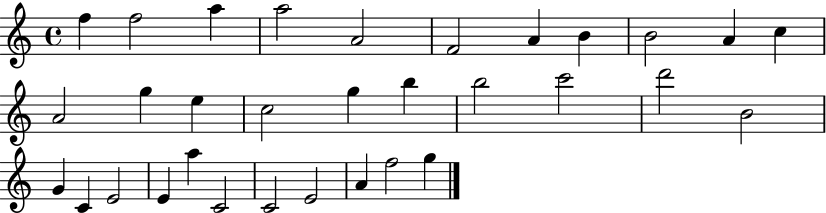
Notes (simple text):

F5/q F5/h A5/q A5/h A4/h F4/h A4/q B4/q B4/h A4/q C5/q A4/h G5/q E5/q C5/h G5/q B5/q B5/h C6/h D6/h B4/h G4/q C4/q E4/h E4/q A5/q C4/h C4/h E4/h A4/q F5/h G5/q